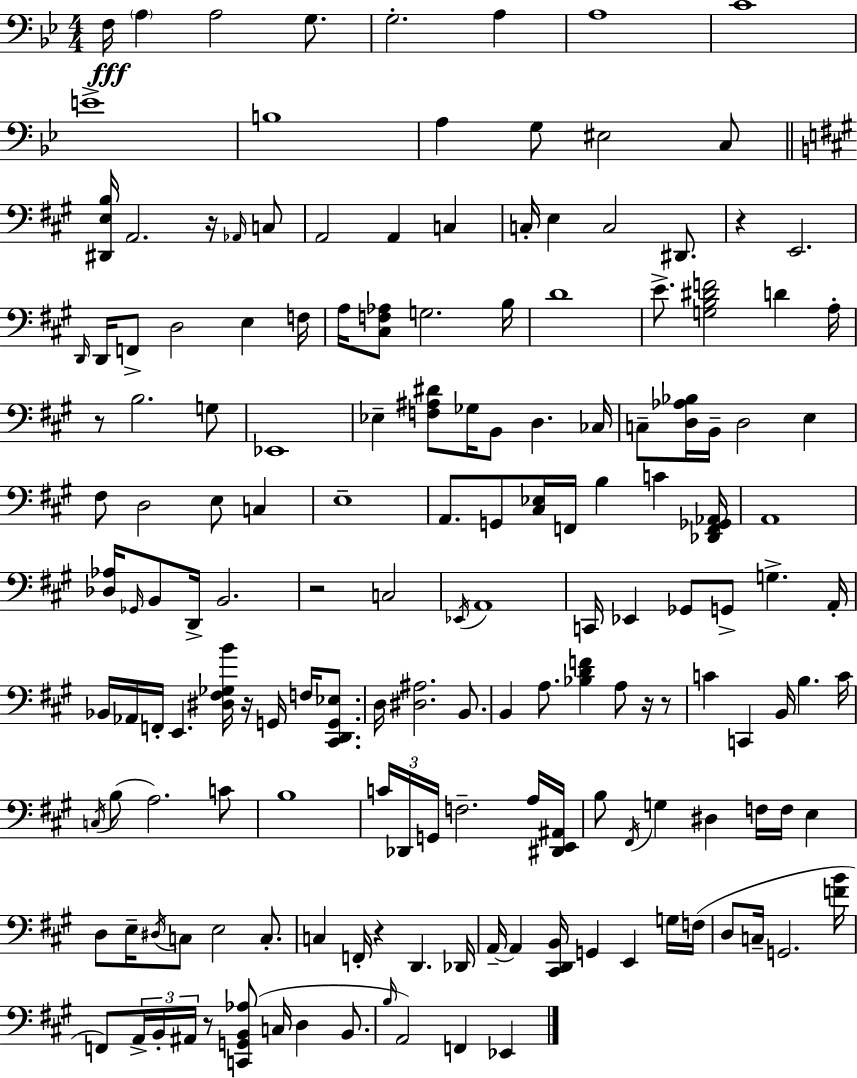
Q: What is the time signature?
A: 4/4